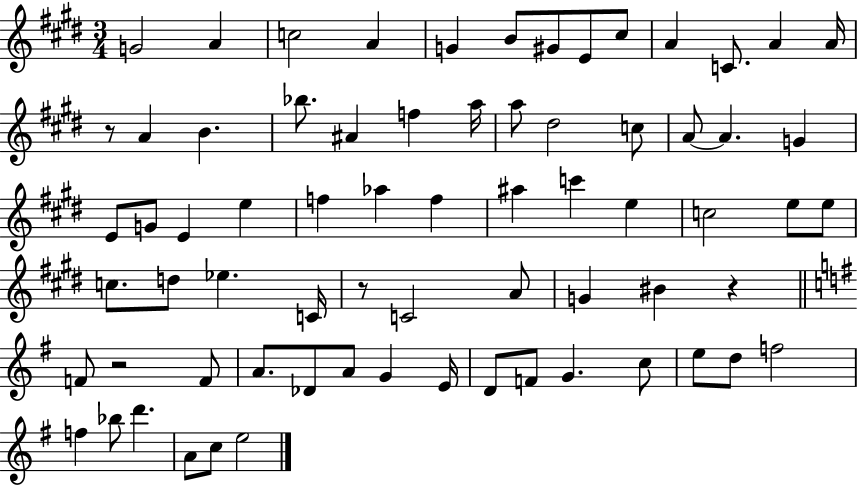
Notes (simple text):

G4/h A4/q C5/h A4/q G4/q B4/e G#4/e E4/e C#5/e A4/q C4/e. A4/q A4/s R/e A4/q B4/q. Bb5/e. A#4/q F5/q A5/s A5/e D#5/h C5/e A4/e A4/q. G4/q E4/e G4/e E4/q E5/q F5/q Ab5/q F5/q A#5/q C6/q E5/q C5/h E5/e E5/e C5/e. D5/e Eb5/q. C4/s R/e C4/h A4/e G4/q B#4/q R/q F4/e R/h F4/e A4/e. Db4/e A4/e G4/q E4/s D4/e F4/e G4/q. C5/e E5/e D5/e F5/h F5/q Bb5/e D6/q. A4/e C5/e E5/h